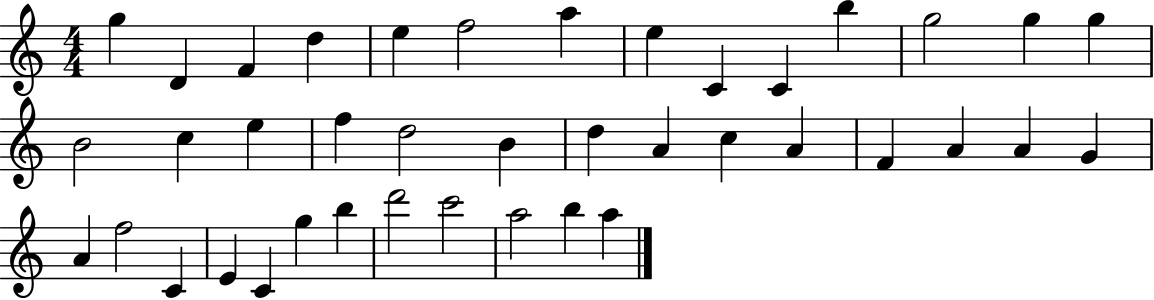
G5/q D4/q F4/q D5/q E5/q F5/h A5/q E5/q C4/q C4/q B5/q G5/h G5/q G5/q B4/h C5/q E5/q F5/q D5/h B4/q D5/q A4/q C5/q A4/q F4/q A4/q A4/q G4/q A4/q F5/h C4/q E4/q C4/q G5/q B5/q D6/h C6/h A5/h B5/q A5/q